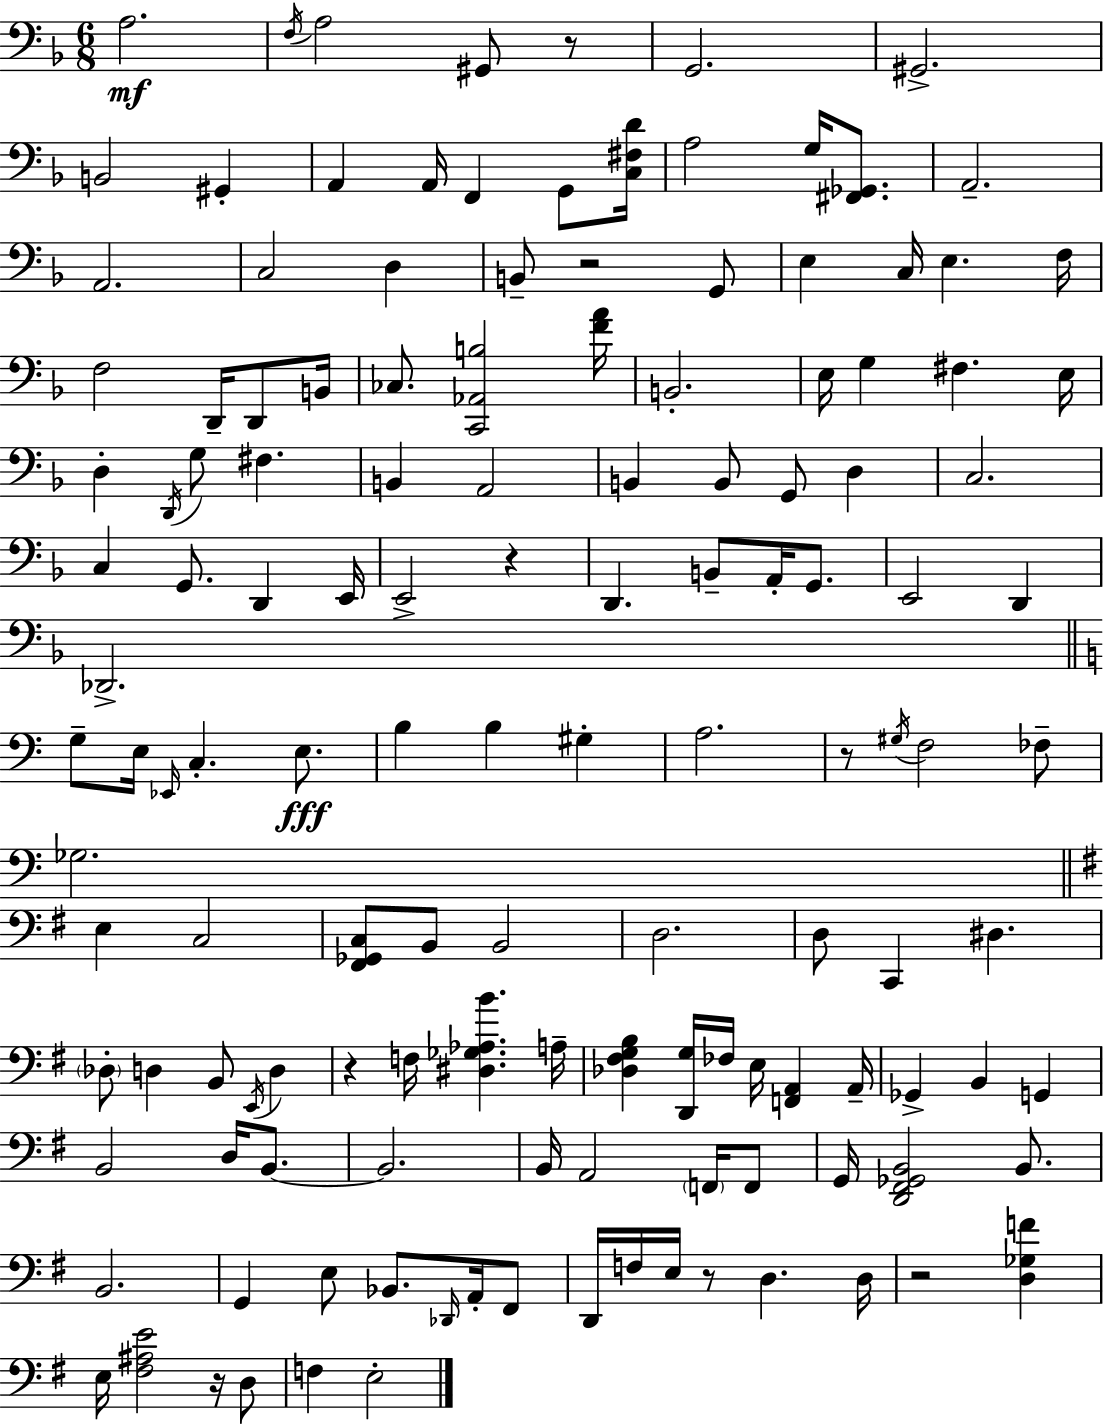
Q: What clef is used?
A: bass